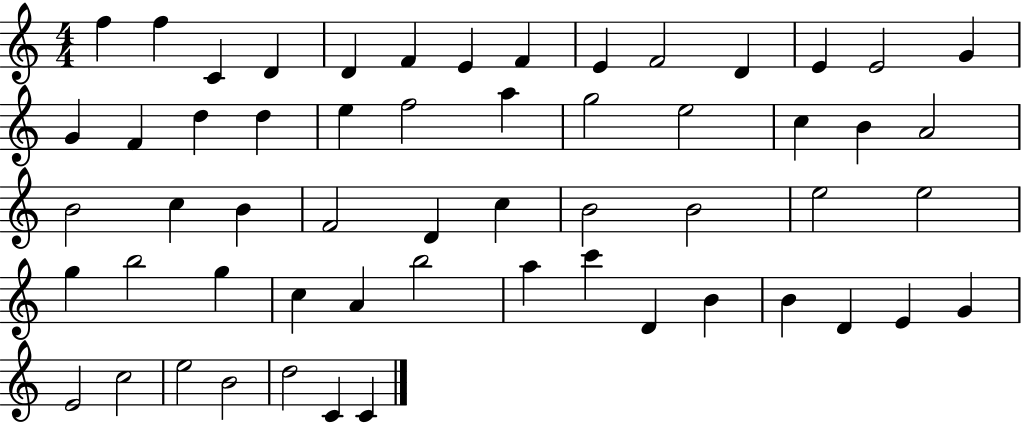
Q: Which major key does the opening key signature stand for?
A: C major